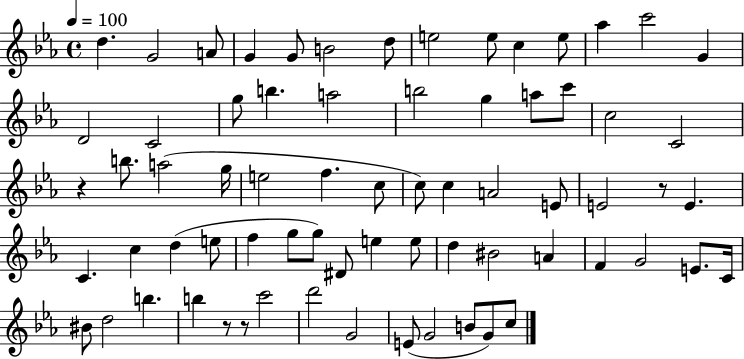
{
  \clef treble
  \time 4/4
  \defaultTimeSignature
  \key ees \major
  \tempo 4 = 100
  d''4. g'2 a'8 | g'4 g'8 b'2 d''8 | e''2 e''8 c''4 e''8 | aes''4 c'''2 g'4 | \break d'2 c'2 | g''8 b''4. a''2 | b''2 g''4 a''8 c'''8 | c''2 c'2 | \break r4 b''8. a''2( g''16 | e''2 f''4. c''8 | c''8) c''4 a'2 e'8 | e'2 r8 e'4. | \break c'4. c''4 d''4( e''8 | f''4 g''8 g''8) dis'8 e''4 e''8 | d''4 bis'2 a'4 | f'4 g'2 e'8. c'16 | \break bis'8 d''2 b''4. | b''4 r8 r8 c'''2 | d'''2 g'2 | e'8( g'2 b'8 g'8) c''8 | \break \bar "|."
}